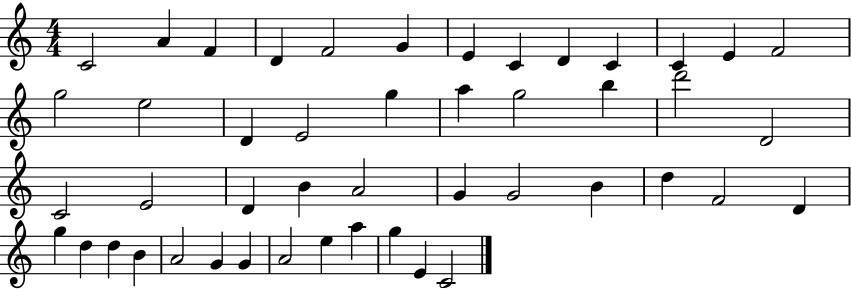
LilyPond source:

{
  \clef treble
  \numericTimeSignature
  \time 4/4
  \key c \major
  c'2 a'4 f'4 | d'4 f'2 g'4 | e'4 c'4 d'4 c'4 | c'4 e'4 f'2 | \break g''2 e''2 | d'4 e'2 g''4 | a''4 g''2 b''4 | d'''2 d'2 | \break c'2 e'2 | d'4 b'4 a'2 | g'4 g'2 b'4 | d''4 f'2 d'4 | \break g''4 d''4 d''4 b'4 | a'2 g'4 g'4 | a'2 e''4 a''4 | g''4 e'4 c'2 | \break \bar "|."
}